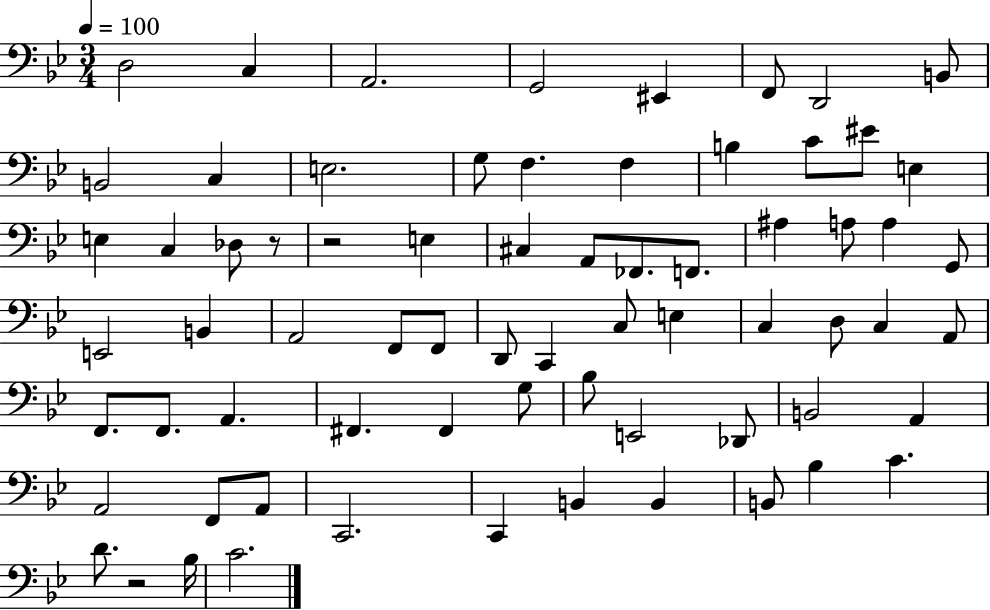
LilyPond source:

{
  \clef bass
  \numericTimeSignature
  \time 3/4
  \key bes \major
  \tempo 4 = 100
  d2 c4 | a,2. | g,2 eis,4 | f,8 d,2 b,8 | \break b,2 c4 | e2. | g8 f4. f4 | b4 c'8 eis'8 e4 | \break e4 c4 des8 r8 | r2 e4 | cis4 a,8 fes,8. f,8. | ais4 a8 a4 g,8 | \break e,2 b,4 | a,2 f,8 f,8 | d,8 c,4 c8 e4 | c4 d8 c4 a,8 | \break f,8. f,8. a,4. | fis,4. fis,4 g8 | bes8 e,2 des,8 | b,2 a,4 | \break a,2 f,8 a,8 | c,2. | c,4 b,4 b,4 | b,8 bes4 c'4. | \break d'8. r2 bes16 | c'2. | \bar "|."
}